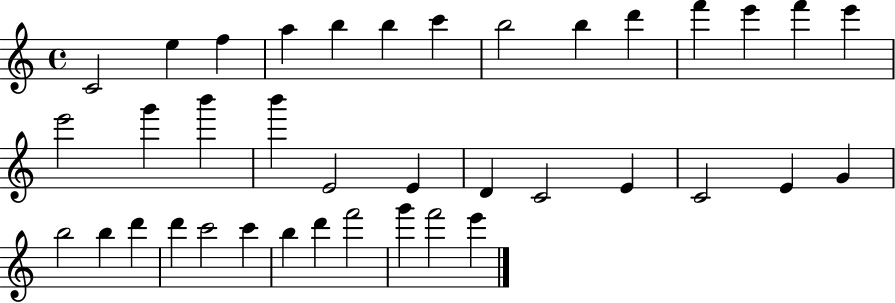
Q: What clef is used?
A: treble